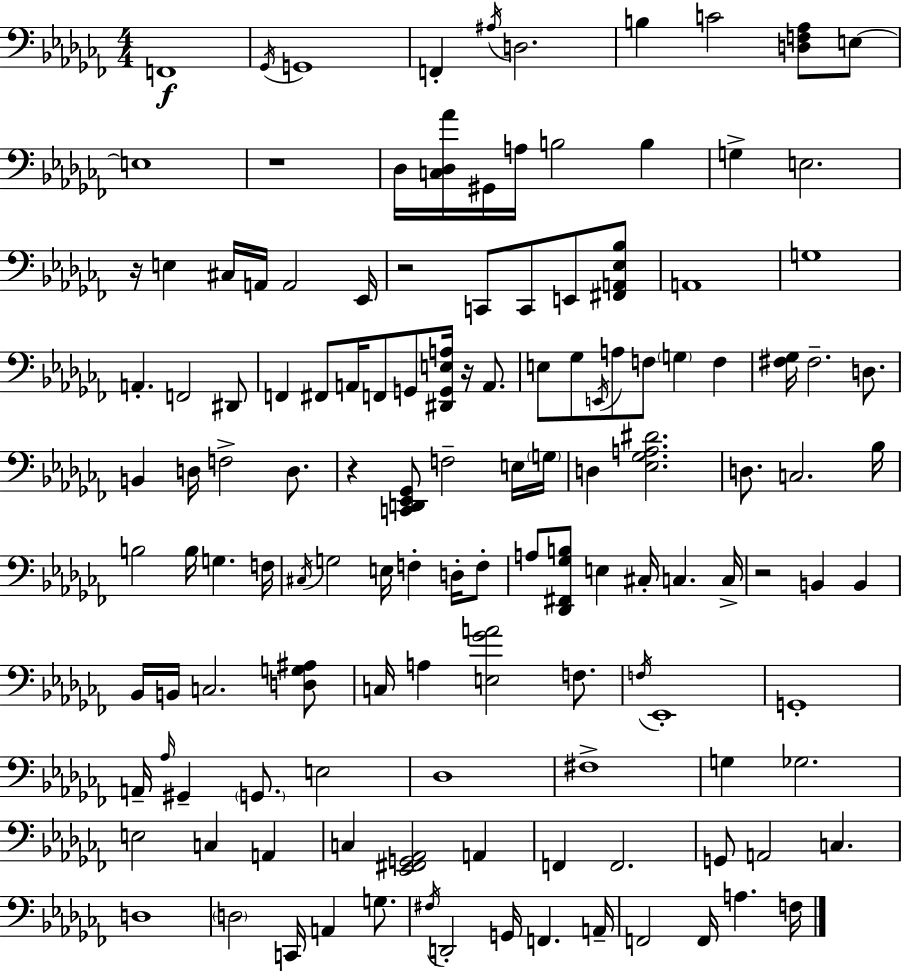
F2/w {Gb2/s} G2/w F2/q {A#3/s} D3/h. B3/q C4/h [D3,F3,Ab3]/e E3/e E3/w R/w Db3/s [C3,Db3,Ab4]/s G#2/s A3/s B3/h B3/q G3/q E3/h. R/s E3/q C#3/s A2/s A2/h Eb2/s R/h C2/e C2/e E2/e [F#2,A2,Eb3,Bb3]/e A2/w G3/w A2/q. F2/h D#2/e F2/q F#2/e A2/s F2/e G2/e [D#2,G2,E3,A3]/s R/s A2/e. E3/e Gb3/e {E2/s} A3/e F3/e G3/q F3/q [F#3,Gb3]/s F#3/h. D3/e. B2/q D3/s F3/h D3/e. R/q [C2,D2,Eb2,Gb2]/e F3/h E3/s G3/s D3/q [Eb3,Gb3,A3,D#4]/h. D3/e. C3/h. Bb3/s B3/h B3/s G3/q. F3/s {C#3/s} G3/h E3/s F3/q D3/s F3/e A3/e [Db2,F#2,Gb3,B3]/e E3/q C#3/s C3/q. C3/s R/h B2/q B2/q Bb2/s B2/s C3/h. [D3,G3,A#3]/e C3/s A3/q [E3,Gb4,A4]/h F3/e. {F3/s} Eb2/w G2/w A2/s {Ab3/s} G#2/q G2/e. E3/h Db3/w F#3/w G3/q Gb3/h. E3/h C3/q A2/q C3/q [Eb2,F#2,G2,Ab2]/h A2/q F2/q F2/h. G2/e A2/h C3/q. D3/w D3/h C2/s A2/q G3/e. {F#3/s} D2/h G2/s F2/q. A2/s F2/h F2/s A3/q. F3/s